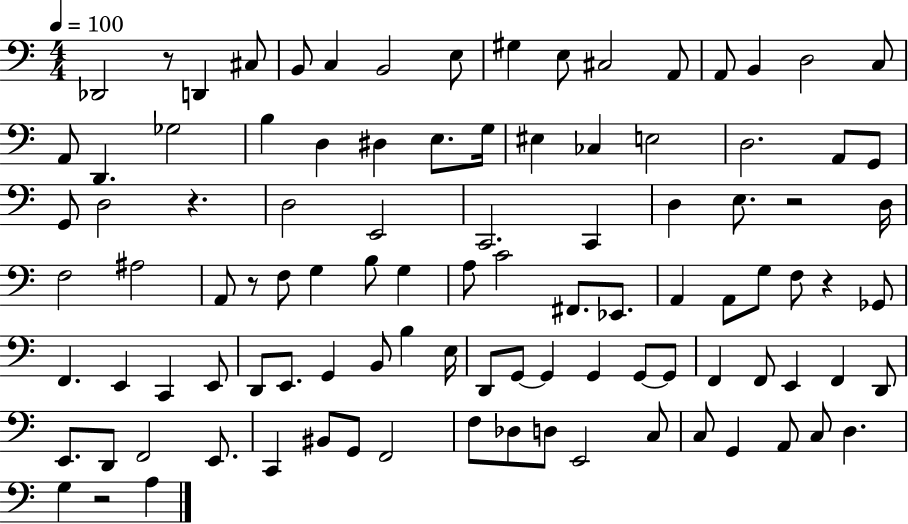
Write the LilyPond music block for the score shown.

{
  \clef bass
  \numericTimeSignature
  \time 4/4
  \key c \major
  \tempo 4 = 100
  des,2 r8 d,4 cis8 | b,8 c4 b,2 e8 | gis4 e8 cis2 a,8 | a,8 b,4 d2 c8 | \break a,8 d,4. ges2 | b4 d4 dis4 e8. g16 | eis4 ces4 e2 | d2. a,8 g,8 | \break g,8 d2 r4. | d2 e,2 | c,2. c,4 | d4 e8. r2 d16 | \break f2 ais2 | a,8 r8 f8 g4 b8 g4 | a8 c'2 fis,8. ees,8. | a,4 a,8 g8 f8 r4 ges,8 | \break f,4. e,4 c,4 e,8 | d,8 e,8. g,4 b,8 b4 e16 | d,8 g,8~ g,4 g,4 g,8~ g,8 | f,4 f,8 e,4 f,4 d,8 | \break e,8. d,8 f,2 e,8. | c,4 bis,8 g,8 f,2 | f8 des8 d8 e,2 c8 | c8 g,4 a,8 c8 d4. | \break g4 r2 a4 | \bar "|."
}